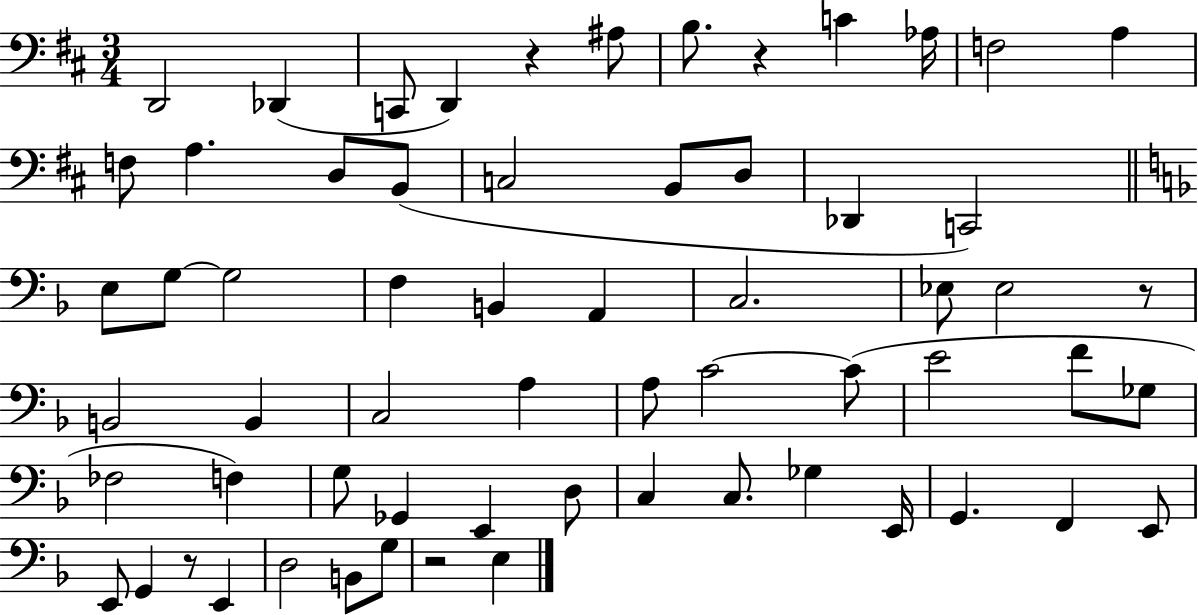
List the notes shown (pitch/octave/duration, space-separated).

D2/h Db2/q C2/e D2/q R/q A#3/e B3/e. R/q C4/q Ab3/s F3/h A3/q F3/e A3/q. D3/e B2/e C3/h B2/e D3/e Db2/q C2/h E3/e G3/e G3/h F3/q B2/q A2/q C3/h. Eb3/e Eb3/h R/e B2/h B2/q C3/h A3/q A3/e C4/h C4/e E4/h F4/e Gb3/e Fb3/h F3/q G3/e Gb2/q E2/q D3/e C3/q C3/e. Gb3/q E2/s G2/q. F2/q E2/e E2/e G2/q R/e E2/q D3/h B2/e G3/e R/h E3/q